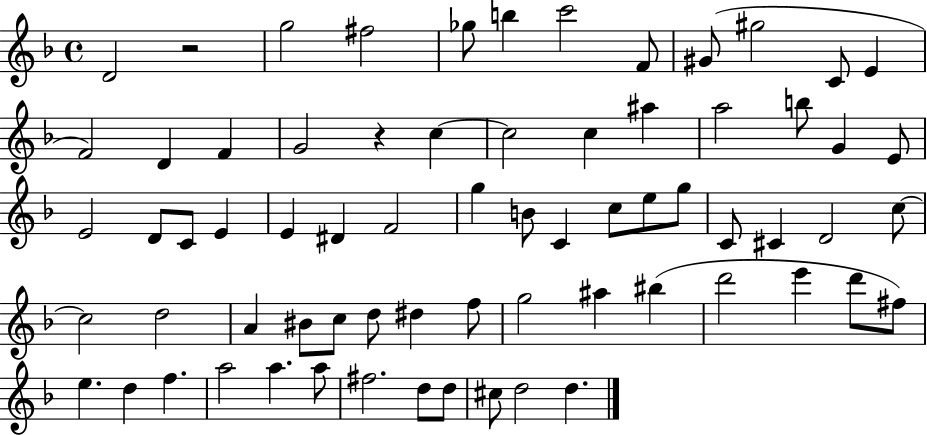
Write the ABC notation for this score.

X:1
T:
M:C
L:1/8
K:F
D4 z4 | g4 ^f4 | _g =b2 c'4 F | (^G ^g4 C E2 |
F4) D2 F2 | G4 z2 c2- | c4 c2 ^a2 | a4 =b G2 E |
E4 D C E2 | E2 ^D2 F4 | g2 =B C2 c e g | C ^C2 D4 =c- |
c4 d4 | A2 ^B c d ^d2 f | g4 ^a2 (^b2 | d'4 e'2 d' ^f) |
e3 d2 f3 | a4 a3 a | ^f6 d d | ^c d4 d3 |]